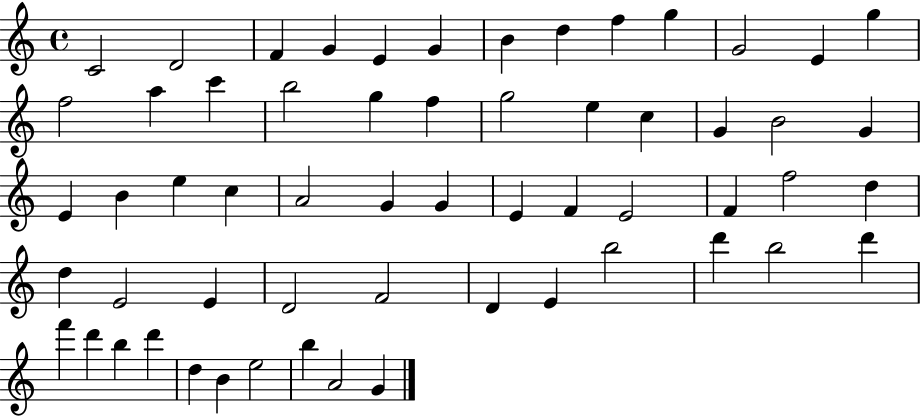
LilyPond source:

{
  \clef treble
  \time 4/4
  \defaultTimeSignature
  \key c \major
  c'2 d'2 | f'4 g'4 e'4 g'4 | b'4 d''4 f''4 g''4 | g'2 e'4 g''4 | \break f''2 a''4 c'''4 | b''2 g''4 f''4 | g''2 e''4 c''4 | g'4 b'2 g'4 | \break e'4 b'4 e''4 c''4 | a'2 g'4 g'4 | e'4 f'4 e'2 | f'4 f''2 d''4 | \break d''4 e'2 e'4 | d'2 f'2 | d'4 e'4 b''2 | d'''4 b''2 d'''4 | \break f'''4 d'''4 b''4 d'''4 | d''4 b'4 e''2 | b''4 a'2 g'4 | \bar "|."
}